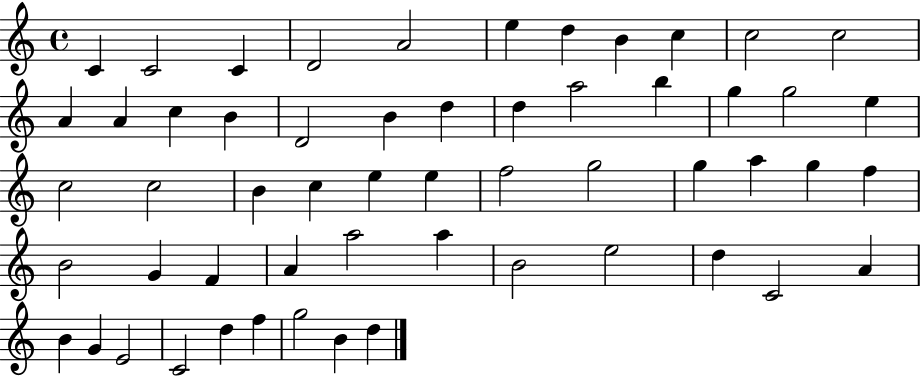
C4/q C4/h C4/q D4/h A4/h E5/q D5/q B4/q C5/q C5/h C5/h A4/q A4/q C5/q B4/q D4/h B4/q D5/q D5/q A5/h B5/q G5/q G5/h E5/q C5/h C5/h B4/q C5/q E5/q E5/q F5/h G5/h G5/q A5/q G5/q F5/q B4/h G4/q F4/q A4/q A5/h A5/q B4/h E5/h D5/q C4/h A4/q B4/q G4/q E4/h C4/h D5/q F5/q G5/h B4/q D5/q